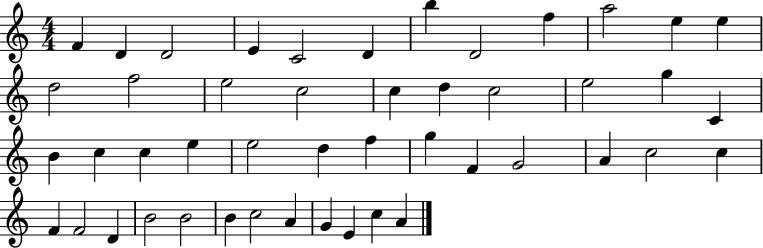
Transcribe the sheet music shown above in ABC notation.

X:1
T:
M:4/4
L:1/8
K:C
F2 D2 D4 | E2 C4 D2 | b2 D4 f2 | a4 e2 e2 |
d4 f4 | e4 c4 | c2 d2 c4 | e4 g2 C2 |
B2 c2 c2 e2 | e4 d2 f2 | g2 F2 G4 | A2 c4 c2 |
F2 F4 D2 | B4 B4 | B2 c4 A2 | G2 E2 c2 A2 |]